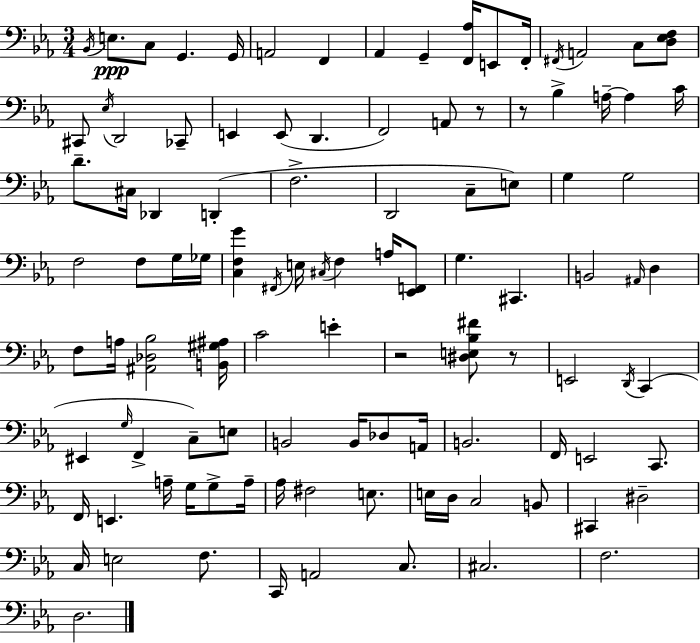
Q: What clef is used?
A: bass